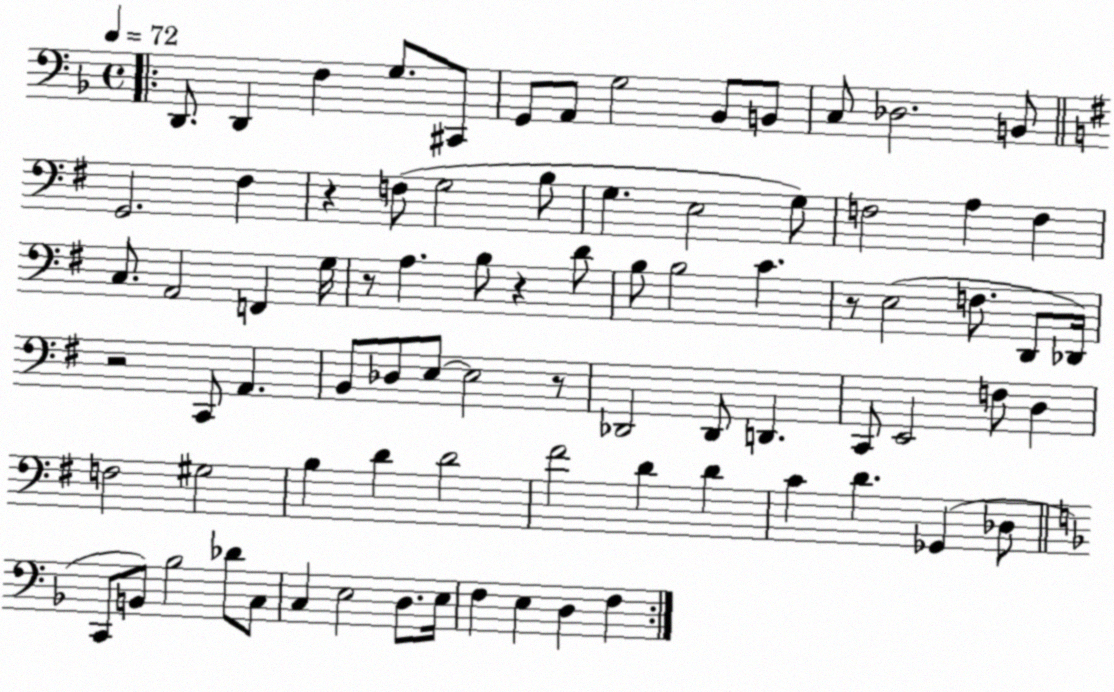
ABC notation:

X:1
T:
M:C
L:1/8
Q:1/4=72
K:F clef=bass
|: D,,3/2 D,,2 F,2 G,3/2 ^C,, | G,, A,, G,4 B,, =B,, | C, _D,6 =B,, ||
K:Em clef=bass
G,,6 F,2 | z2 (=F, G,4 B, | G,3 E,4 G,) | =F,4 A,2 =F,2 |
C,3/2 A,,4 =F,,2 G,/2 | z A,3 B, z2 D | B, B,4 C3 | z (E,4 =F,3/2 D,, _D,,/2) |
z4 C,, A,,3 | B,, _D, E,- E,4 z | _D,,4 _D,, =D,,3 | C,, E,,4 =F, D,2 |
=F,4 ^G,4 | B,2 D2 D4 | F4 D2 D2 | C2 D3 (_G,,2 _D, ||
K:Dm clef=bass
C,, =B,,) _B,4 _D C, | C,2 E,4 D,3/2 E,/2 | F,2 E,2 D,2 F,2 :|